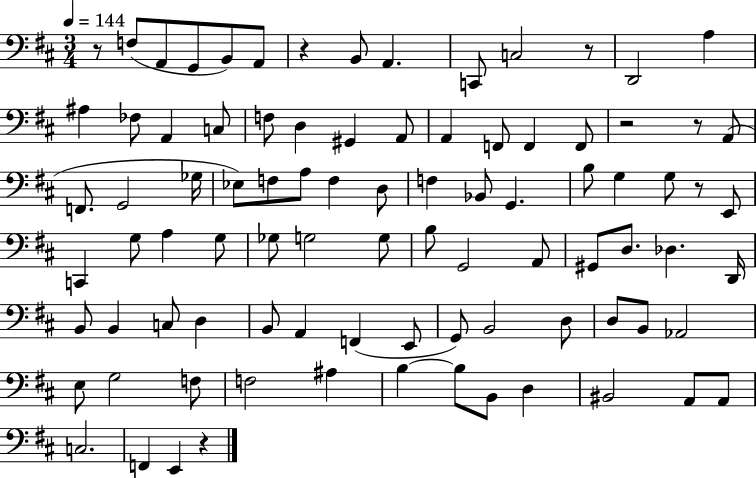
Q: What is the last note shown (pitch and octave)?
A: E2